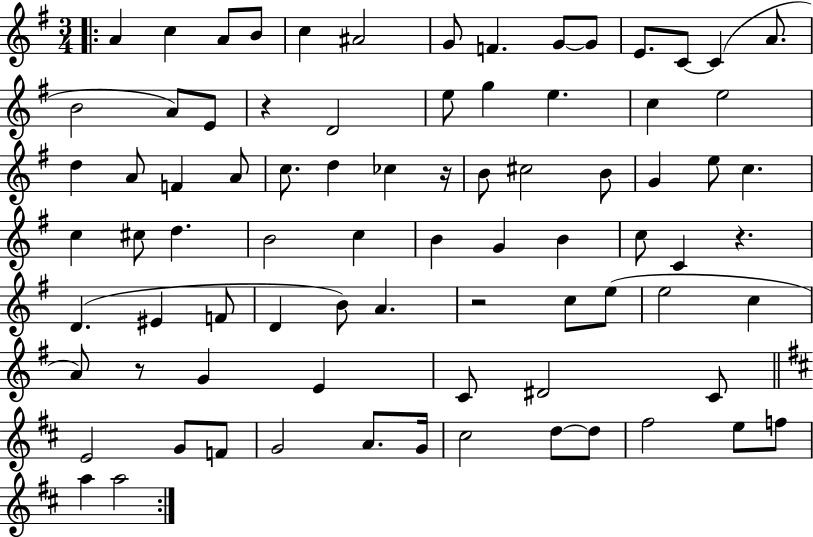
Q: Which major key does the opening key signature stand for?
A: G major